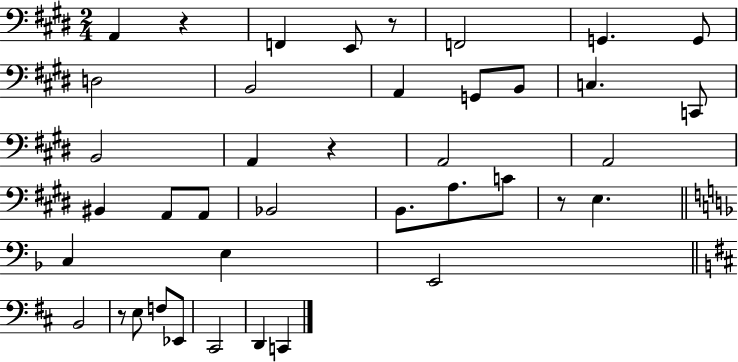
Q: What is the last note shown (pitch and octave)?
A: C2